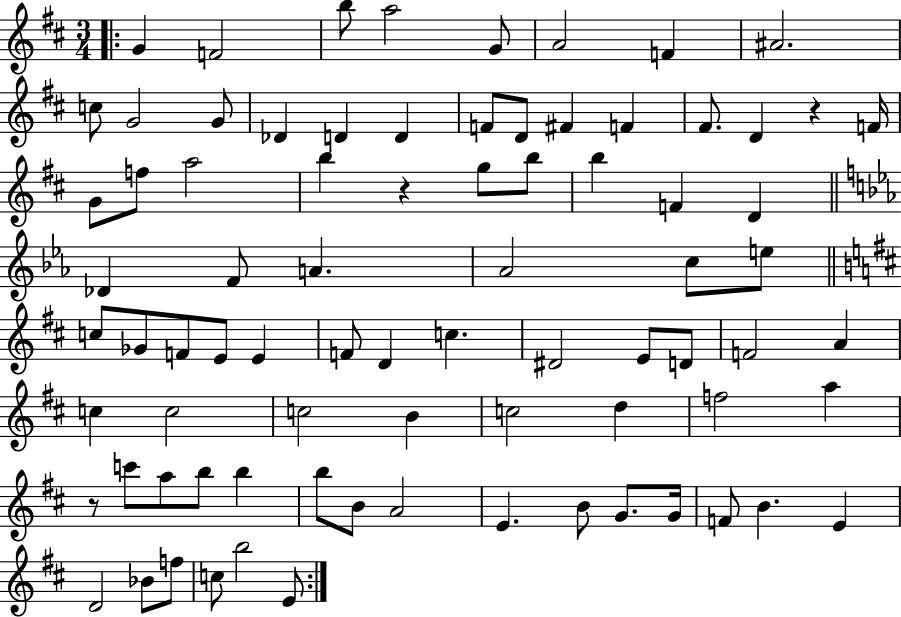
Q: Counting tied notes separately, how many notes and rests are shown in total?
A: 80